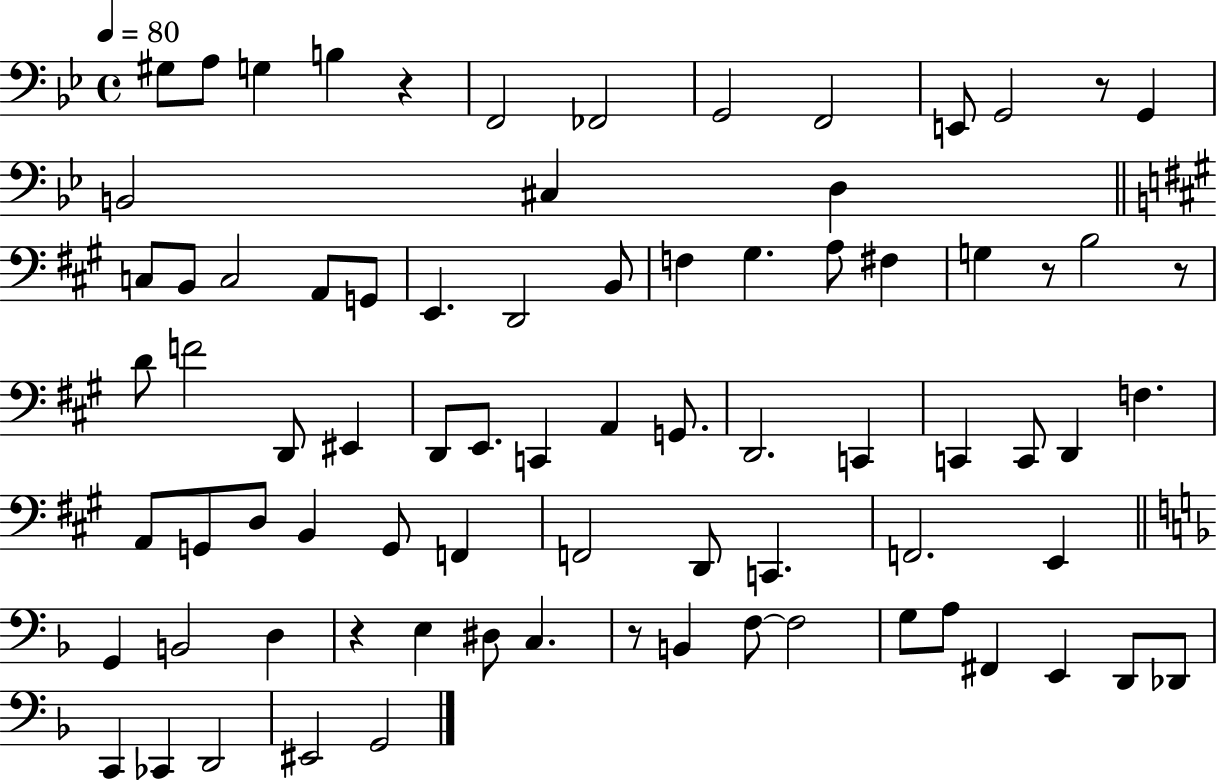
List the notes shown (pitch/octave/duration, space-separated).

G#3/e A3/e G3/q B3/q R/q F2/h Fb2/h G2/h F2/h E2/e G2/h R/e G2/q B2/h C#3/q D3/q C3/e B2/e C3/h A2/e G2/e E2/q. D2/h B2/e F3/q G#3/q. A3/e F#3/q G3/q R/e B3/h R/e D4/e F4/h D2/e E#2/q D2/e E2/e. C2/q A2/q G2/e. D2/h. C2/q C2/q C2/e D2/q F3/q. A2/e G2/e D3/e B2/q G2/e F2/q F2/h D2/e C2/q. F2/h. E2/q G2/q B2/h D3/q R/q E3/q D#3/e C3/q. R/e B2/q F3/e F3/h G3/e A3/e F#2/q E2/q D2/e Db2/e C2/q Cb2/q D2/h E#2/h G2/h